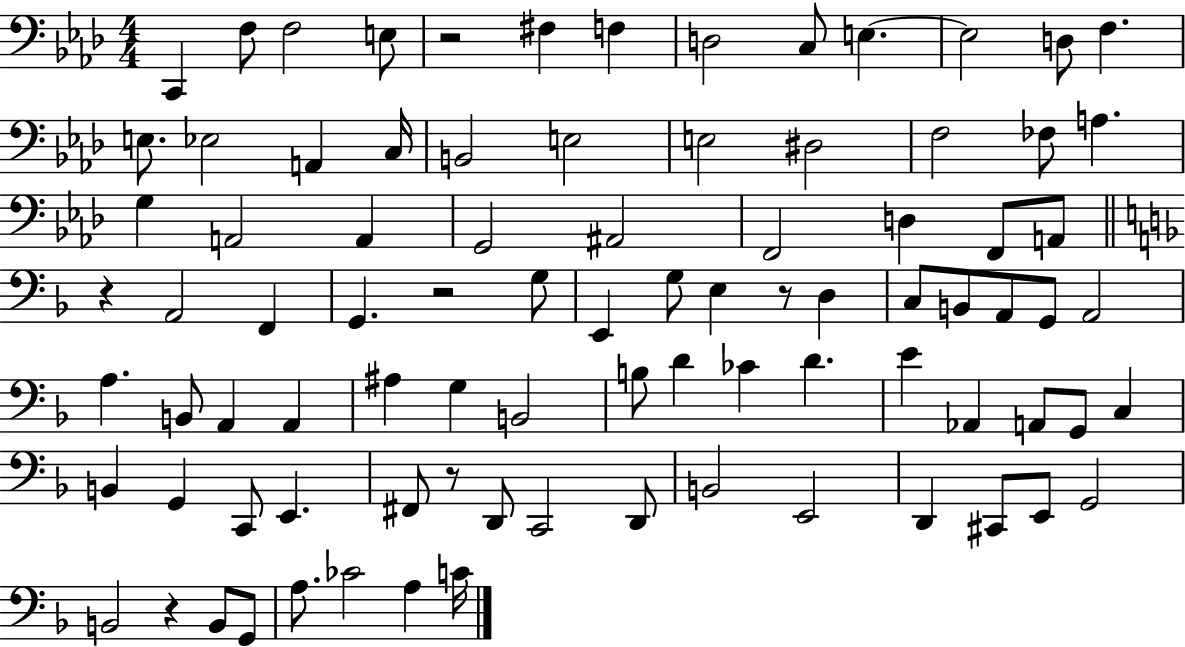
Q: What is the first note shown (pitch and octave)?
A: C2